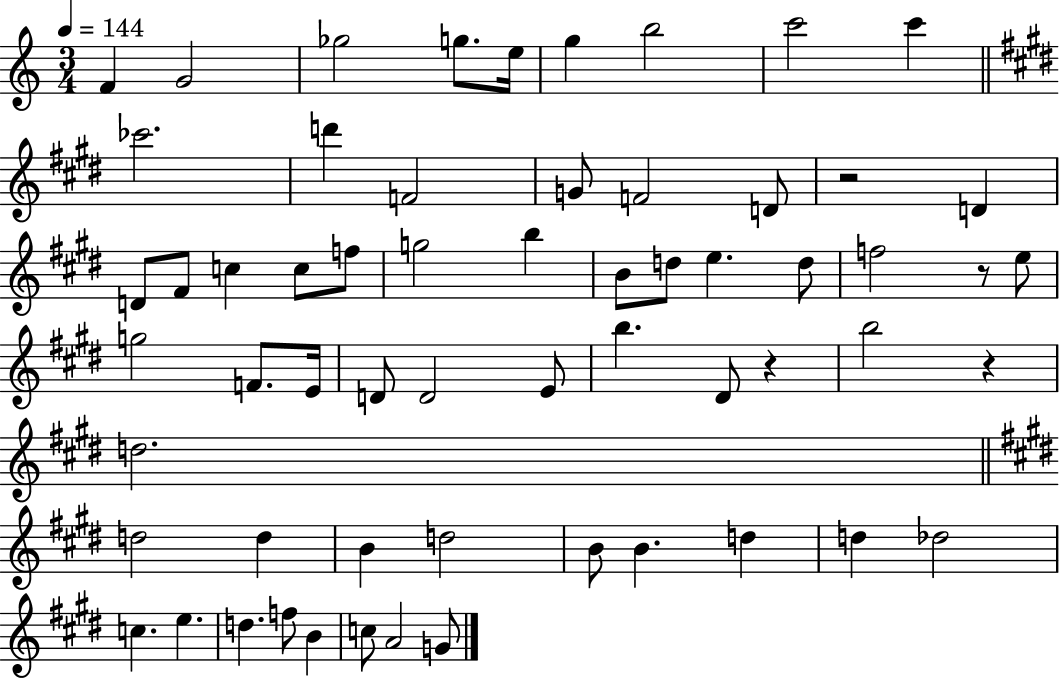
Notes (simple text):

F4/q G4/h Gb5/h G5/e. E5/s G5/q B5/h C6/h C6/q Cb6/h. D6/q F4/h G4/e F4/h D4/e R/h D4/q D4/e F#4/e C5/q C5/e F5/e G5/h B5/q B4/e D5/e E5/q. D5/e F5/h R/e E5/e G5/h F4/e. E4/s D4/e D4/h E4/e B5/q. D#4/e R/q B5/h R/q D5/h. D5/h D5/q B4/q D5/h B4/e B4/q. D5/q D5/q Db5/h C5/q. E5/q. D5/q. F5/e B4/q C5/e A4/h G4/e